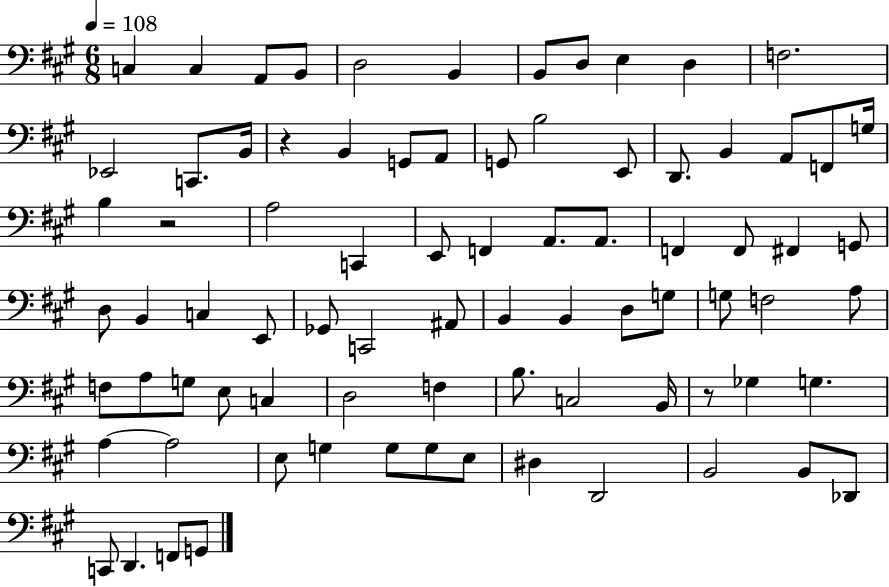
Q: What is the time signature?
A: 6/8